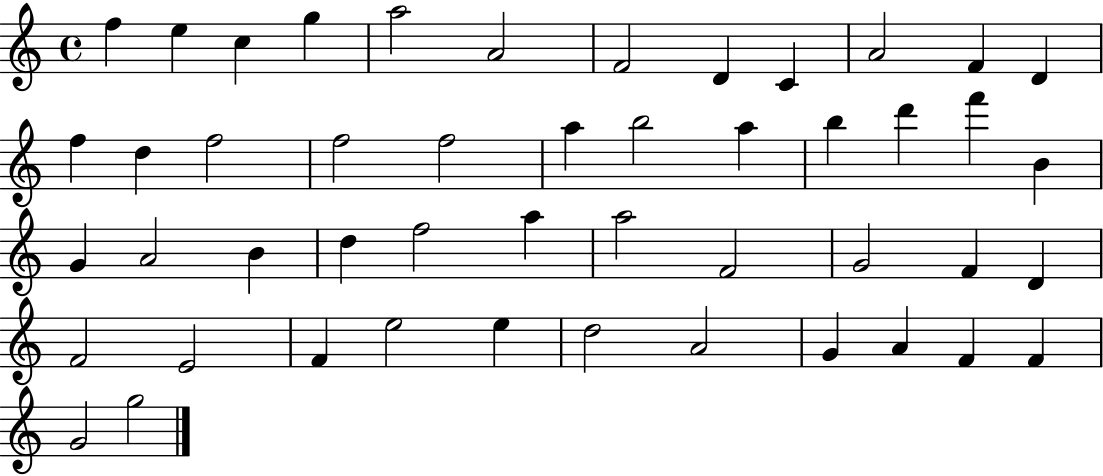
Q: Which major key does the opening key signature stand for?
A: C major